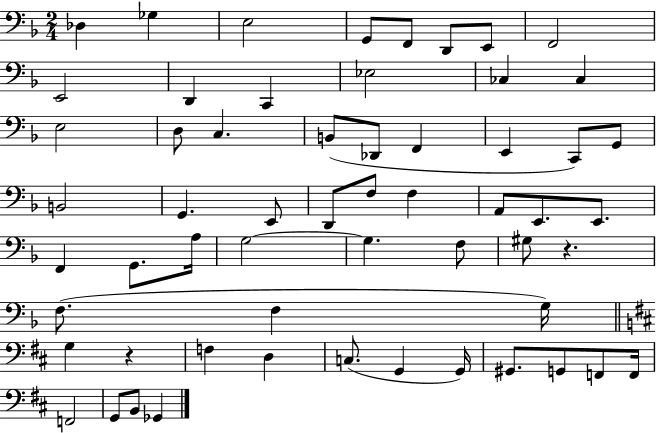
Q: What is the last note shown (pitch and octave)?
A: Gb2